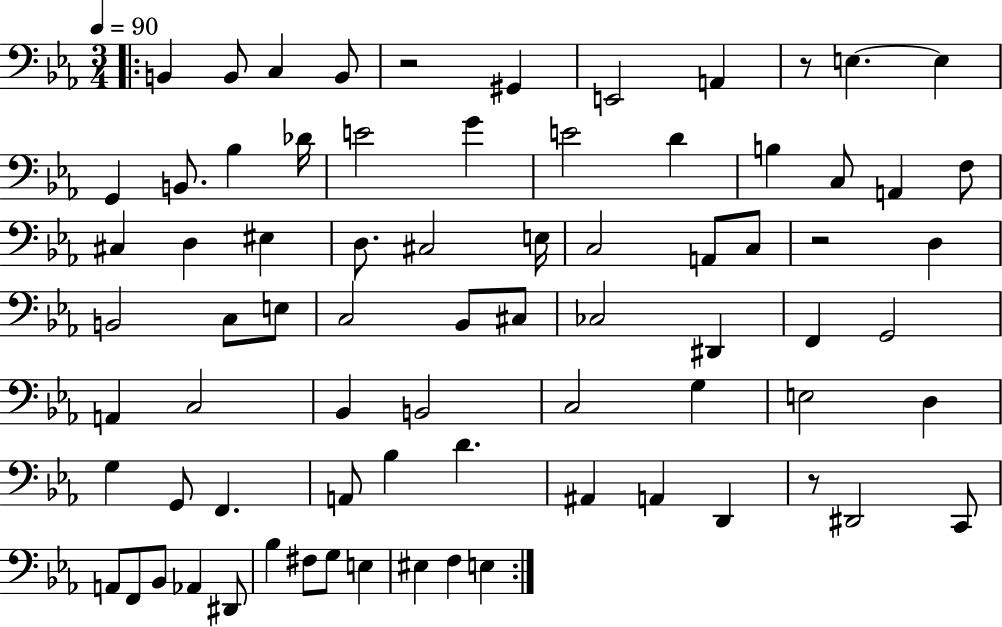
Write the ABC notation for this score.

X:1
T:
M:3/4
L:1/8
Q:1/4=90
K:Eb clef=bass
|: =B,,2 =B,, C,2 =B,, | z4 ^G,,2 | =E,,4 =A,,2 | z =E,3- =E,2 |
G,,2 =B,,3/2 _B,2 _D/2 | =E4 G2 | =E4 D2 | =B,2 C, =A,,2 F, |
^C,2 D,2 ^E,2 | D,3/2 ^C,4 =E,/2 | C,4 =A,, C, | z4 D,2 |
=B,,4 C, =E, | C,4 B,, ^C, | _C,4 ^D,,2 | F,,2 G,,4 |
=A,,2 C,4 | B,,2 =B,,4 | C,4 G,2 | =E,4 D,2 |
G,2 G,, F,,3 | =A,, B,2 D3 | ^A,,2 =A,,2 D,,2 | z ^D,,4 C,, |
=A,, F,, B,, _A,,2 ^D,, | B,2 ^F, G, =E,2 | ^E,2 F,2 =E,2 :|